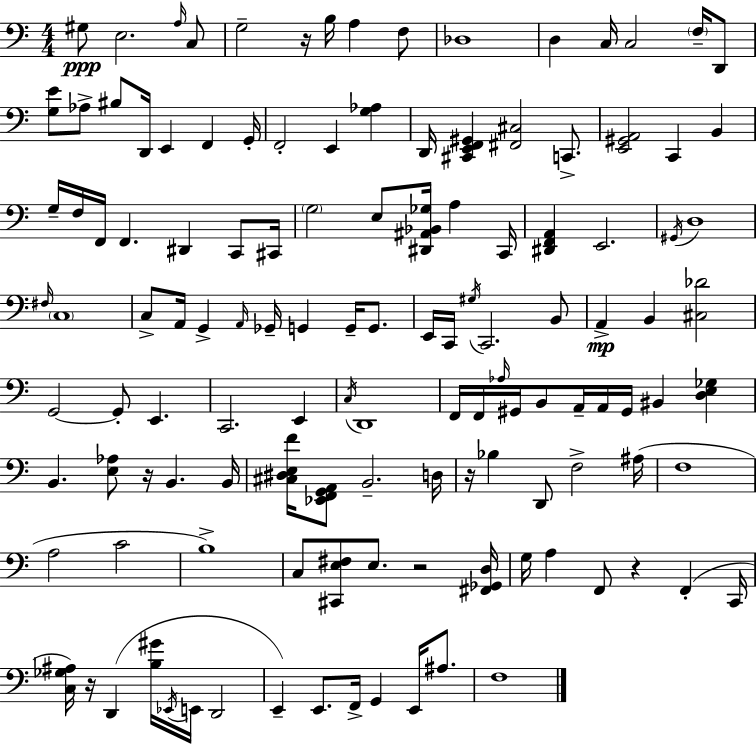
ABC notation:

X:1
T:
M:4/4
L:1/8
K:Am clef=bass
!ppp!^G, E,6 {A,/2} C, | !tenuto!G,4 z/2 B,/2 A,2 F, | _D,8 | D,2 C,/2 C,4 !tenuto!F,/2 D,, |
[G,E] !accent!_A, ^B, D,,/2 E,,2 F,,2 .G,,/2 | .F,,4 E,,2 [G,_A,]2 | D,,/2 [^C,,E,,F,,^G,,]2 [^F,,^C,]4 !accent!=C,,3/2 | [E,,^G,,A,,]4 C,,2 B,,2 |
!tenuto!G,/2 F,/2 F,,/2 F,,3 ^D,,2 C,, ^C,,/2 | G,4 E, [^D,,^A,,_B,,_G,]/2 =A,2 C,,/2 | [^D,,F,,A,,]2 E,,6 | {/^G,,/2} D,8 |
{^F,/2} C,8 | !accent!C, A,,/2 !accent!G,,2 {A,,/2} !tenuto!_G,,/2 =G,,2 !tenuto!=G,,/2 =G,,3/2 | E,,/2 C,,/2 {/^G,/2} C,,6 B,, | !mp!!accent!A,,2 B,,2 [^C,_D]4 |
G,,4- .G,, E,,3 | C,,6 E,,2 | {/C,/2} D,,8 | F,,/2 F,,/2 {_A,/2} ^G,,/2 B,, !tenuto!=A,,/2 =A,,/2 ^G,,/2 ^B,,2 [D,E,_G,]2 |
B,,3 [E,_A,] z/2 B,,3 B,,/2 | [^C,^D,E,F]/2 [_E,,F,,G,,A,,] !tenuto!B,,6 =D,/2 | z/2 _B,2 D,, !accent!F,4 (^A,/2 | F,8 |
A,4 C4 | !accent!B,8) | C, [^C,,E,^F,] E,3/2 z4 [^F,,_G,,D,]/2 | G,/2 A,2 F,, z2 (.F,,2 C,,/2 |
[C,_G,^A,]/2) z/2 (D,,2 [B,^G]/2 {/_E,,/2} =E,,/2 D,,4 | !tenuto!E,,2) E,,3/2 !accent!F,,/2 G,,2 E,,/2 ^A,3/2 | F,8 |]